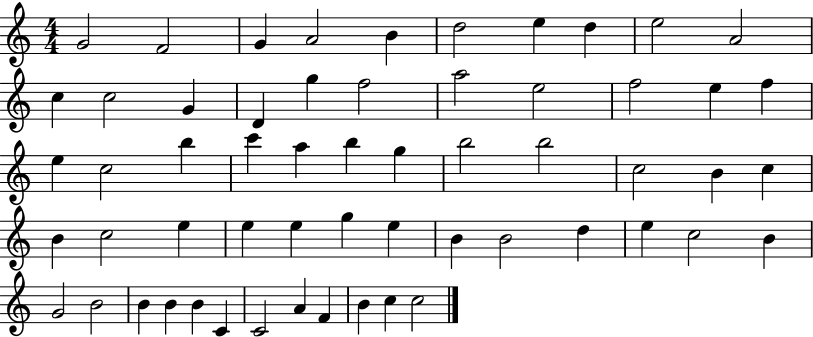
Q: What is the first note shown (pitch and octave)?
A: G4